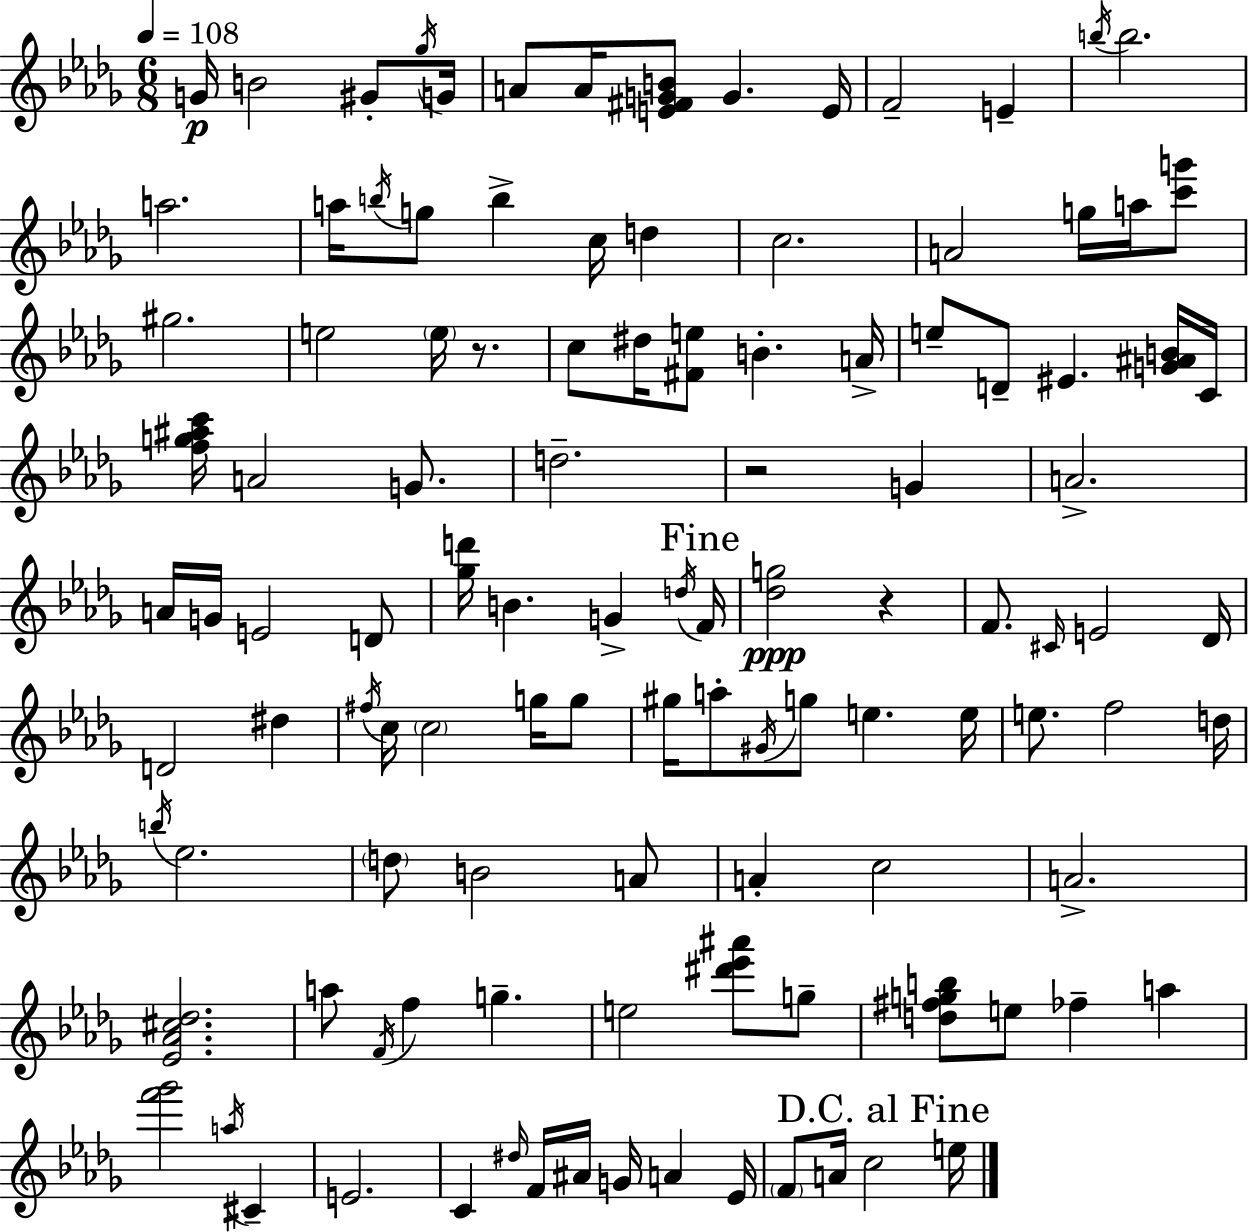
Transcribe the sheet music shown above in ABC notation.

X:1
T:
M:6/8
L:1/8
Q:1/4=108
K:Bbm
!p!=G/2 =B4 .^G {/_g/2} =G/2 | =A =A/2 [=E^F=G=B] =G3 =E/2 | !tenuto!F4 !tenuto!=E2 | {/=b/2} =b6 |
=a6 | =a/2 {/=b/2} =g !accent!=b2 c/2 =d2 | c6 | =A4 =g/2 =a/2 [c'=g'] |
^g6 | =e4 =e/2 z3/2 | c ^d/2 [^F=e] .=B3 !accent!=A/2 | !tenuto!=e !tenuto!=D ^E3 [=G^A=B]/2 C/2 |
[f=g^ac']/2 =A4 =G3/2 | !tenuto!=d6 | z4 =G2 | !accent!=A6 |
=A/2 =G/2 =E4 =D | [g=d']/2 =B3 !accent!=G2 {/=d/2} F/2 "^Fine"| !ppp![d=g]4 z2 | F3/2 {^C/2} =E4 D/2 |
=D4 ^d2 | {/^f/2} c/2 c4 =g/2 =g | ^g/2 .=a {/^G/2} =g =e3 =e/2 | =e3/2 f4 =d/2 |
{/=b/2} e6 | =d =B4 =A | .=A2 c4 | !accent!=A6 |
[EA^cd]6 | =a {/F/2} f2 !tenuto!=g3 | =e4 [^d'_e'^a'] !tenuto!=g | [=d^f=g=b] =e !tenuto!_f2 =a2 |
[f'g']4 {/=a/2} !tenuto!^C2 | =E6 | C2 {^d/2} F/2 ^A/2 =G/2 =A2 E/2 | F =A/2 c4 =e/2 "^D.C. al Fine"|]